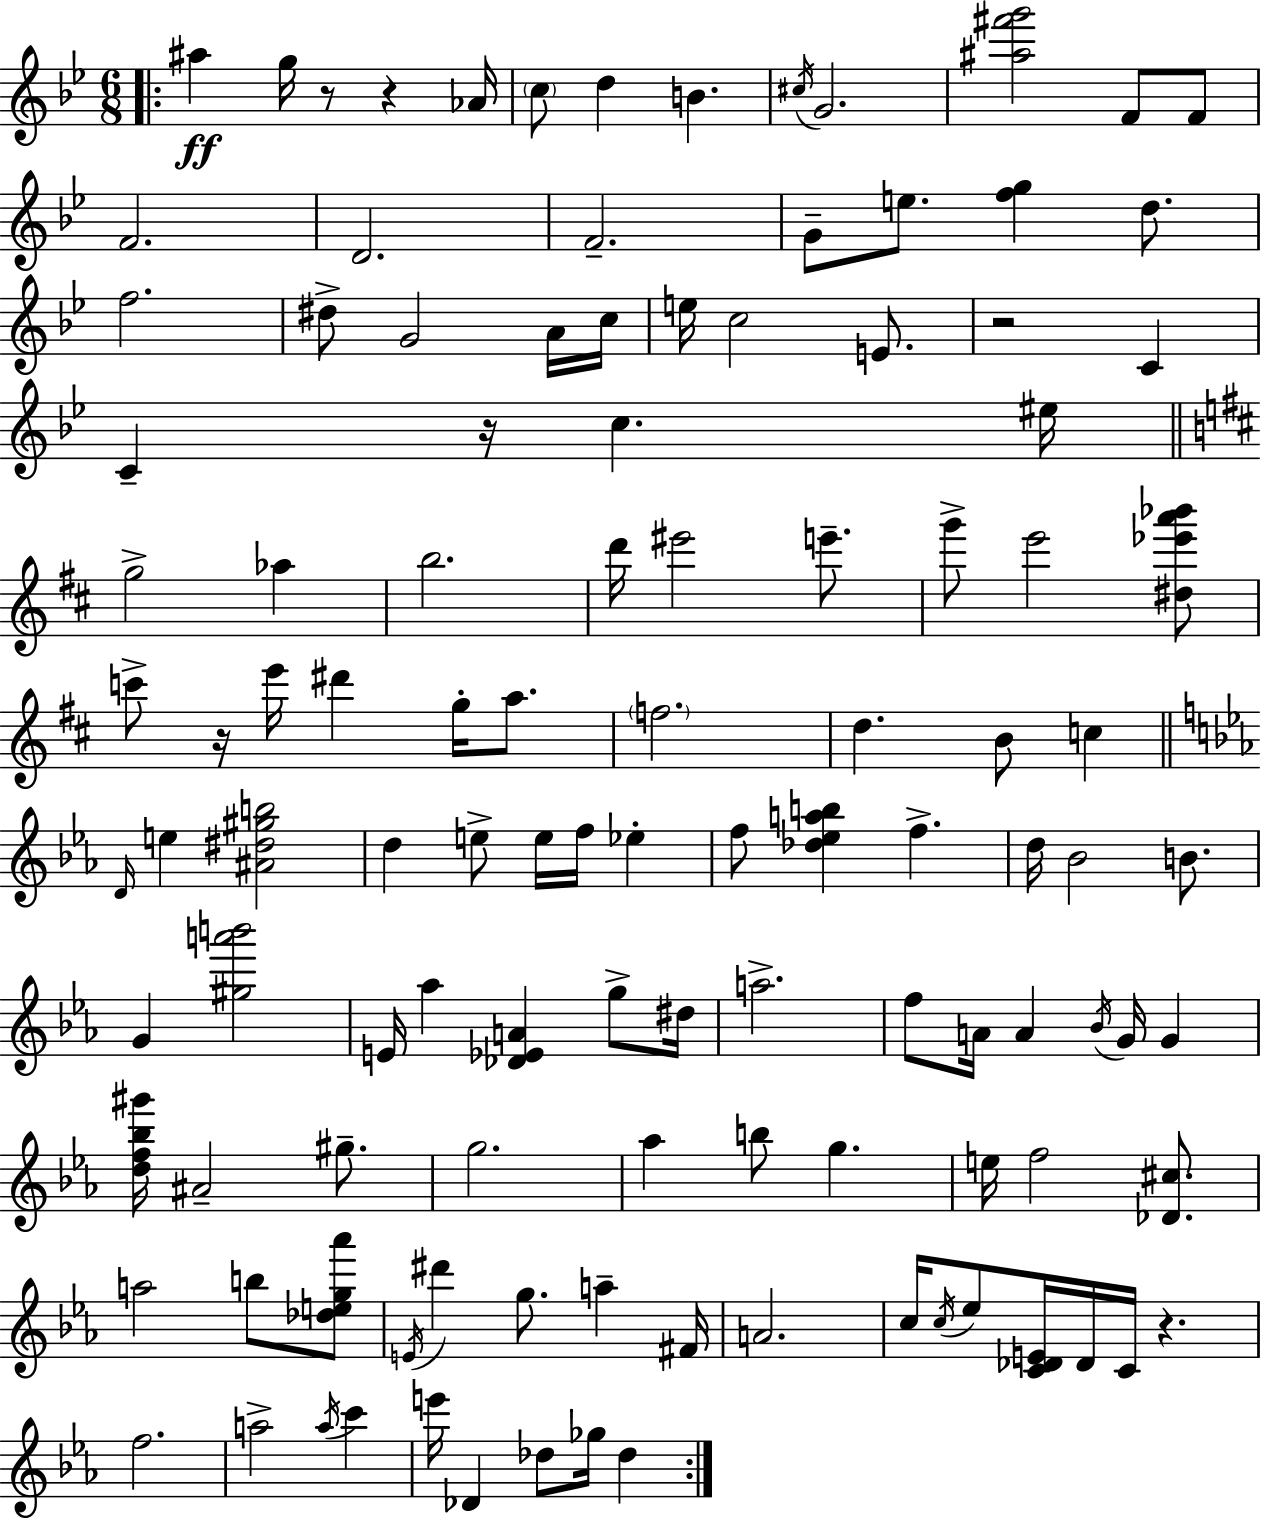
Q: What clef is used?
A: treble